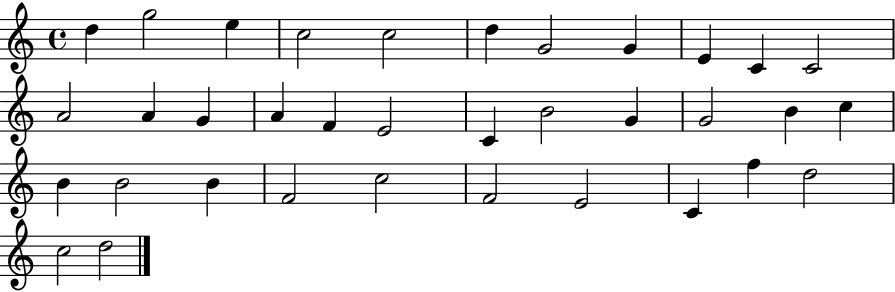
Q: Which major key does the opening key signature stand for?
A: C major